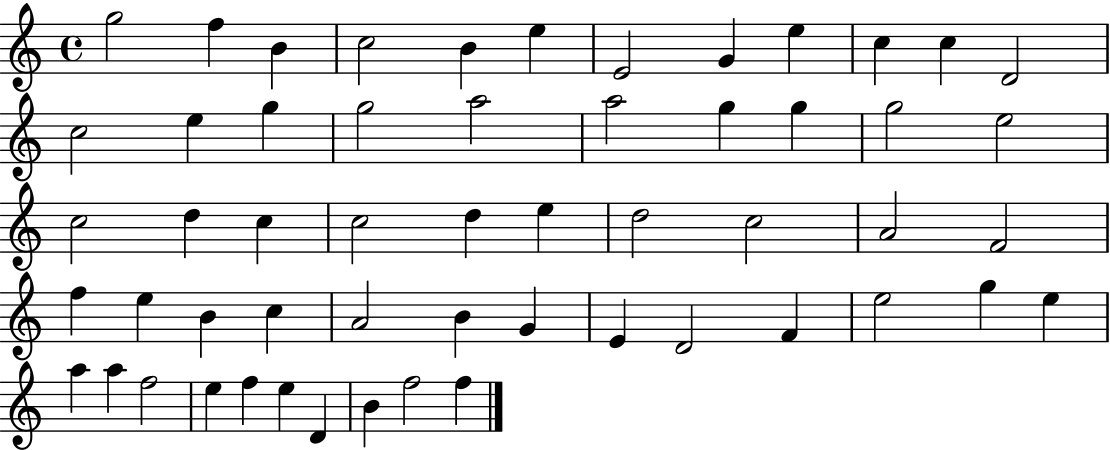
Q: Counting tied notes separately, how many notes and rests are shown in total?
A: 55